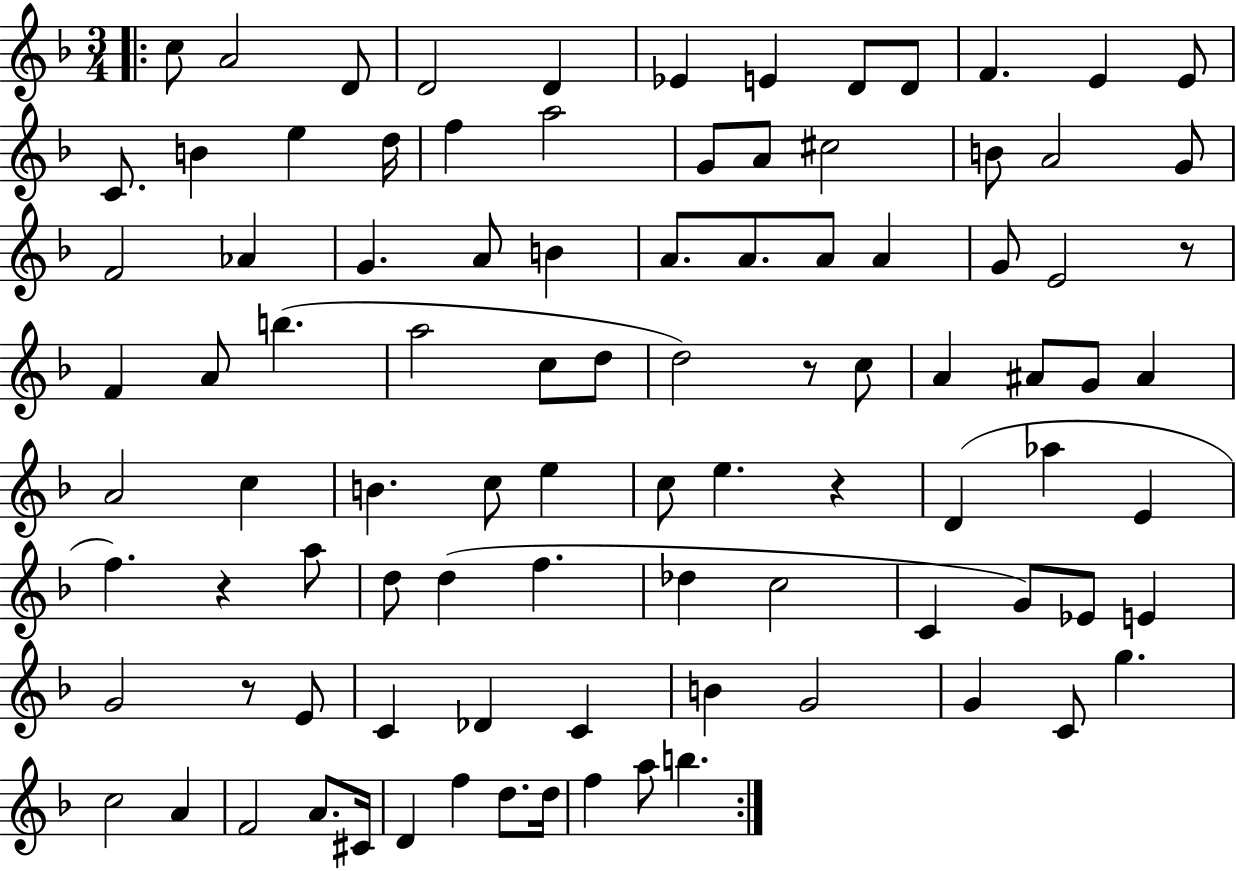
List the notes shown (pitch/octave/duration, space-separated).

C5/e A4/h D4/e D4/h D4/q Eb4/q E4/q D4/e D4/e F4/q. E4/q E4/e C4/e. B4/q E5/q D5/s F5/q A5/h G4/e A4/e C#5/h B4/e A4/h G4/e F4/h Ab4/q G4/q. A4/e B4/q A4/e. A4/e. A4/e A4/q G4/e E4/h R/e F4/q A4/e B5/q. A5/h C5/e D5/e D5/h R/e C5/e A4/q A#4/e G4/e A#4/q A4/h C5/q B4/q. C5/e E5/q C5/e E5/q. R/q D4/q Ab5/q E4/q F5/q. R/q A5/e D5/e D5/q F5/q. Db5/q C5/h C4/q G4/e Eb4/e E4/q G4/h R/e E4/e C4/q Db4/q C4/q B4/q G4/h G4/q C4/e G5/q. C5/h A4/q F4/h A4/e. C#4/s D4/q F5/q D5/e. D5/s F5/q A5/e B5/q.